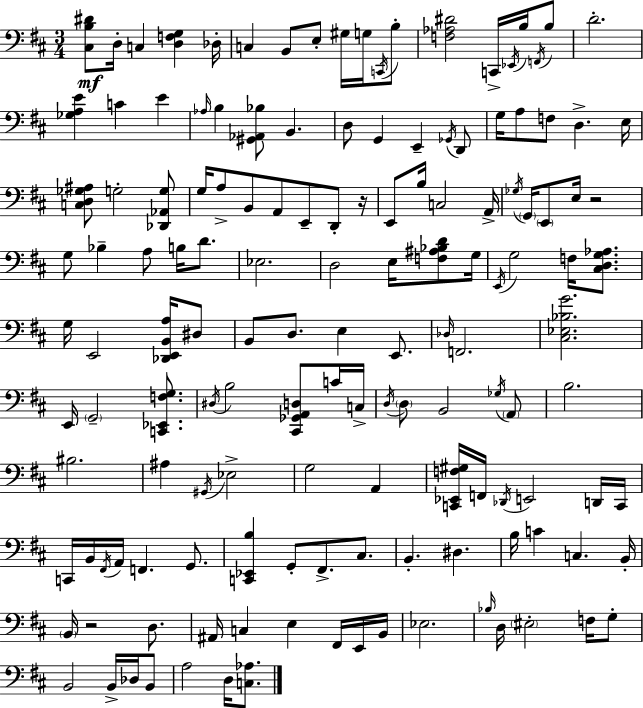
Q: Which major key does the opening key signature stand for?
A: D major